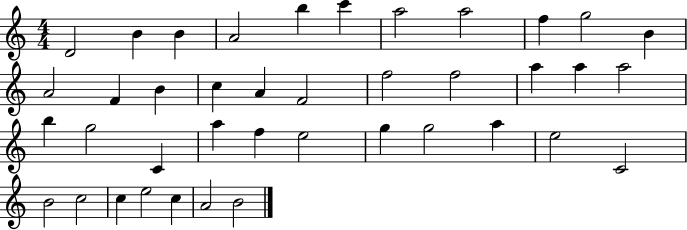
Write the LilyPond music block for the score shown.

{
  \clef treble
  \numericTimeSignature
  \time 4/4
  \key c \major
  d'2 b'4 b'4 | a'2 b''4 c'''4 | a''2 a''2 | f''4 g''2 b'4 | \break a'2 f'4 b'4 | c''4 a'4 f'2 | f''2 f''2 | a''4 a''4 a''2 | \break b''4 g''2 c'4 | a''4 f''4 e''2 | g''4 g''2 a''4 | e''2 c'2 | \break b'2 c''2 | c''4 e''2 c''4 | a'2 b'2 | \bar "|."
}